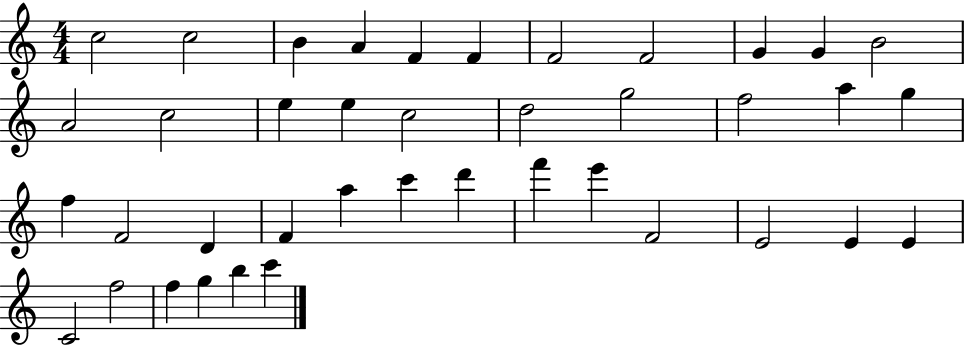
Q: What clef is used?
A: treble